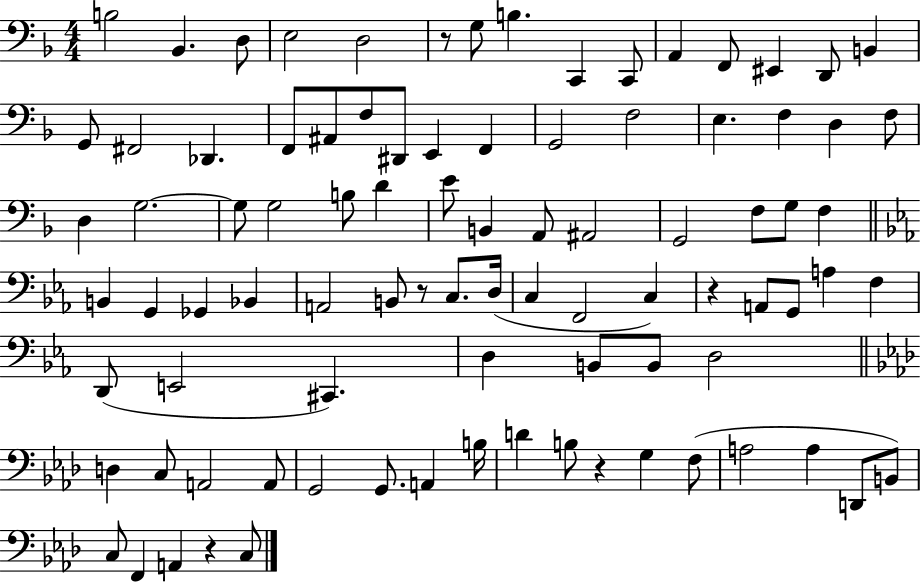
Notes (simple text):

B3/h Bb2/q. D3/e E3/h D3/h R/e G3/e B3/q. C2/q C2/e A2/q F2/e E#2/q D2/e B2/q G2/e F#2/h Db2/q. F2/e A#2/e F3/e D#2/e E2/q F2/q G2/h F3/h E3/q. F3/q D3/q F3/e D3/q G3/h. G3/e G3/h B3/e D4/q E4/e B2/q A2/e A#2/h G2/h F3/e G3/e F3/q B2/q G2/q Gb2/q Bb2/q A2/h B2/e R/e C3/e. D3/s C3/q F2/h C3/q R/q A2/e G2/e A3/q F3/q D2/e E2/h C#2/q. D3/q B2/e B2/e D3/h D3/q C3/e A2/h A2/e G2/h G2/e. A2/q B3/s D4/q B3/e R/q G3/q F3/e A3/h A3/q D2/e B2/e C3/e F2/q A2/q R/q C3/e